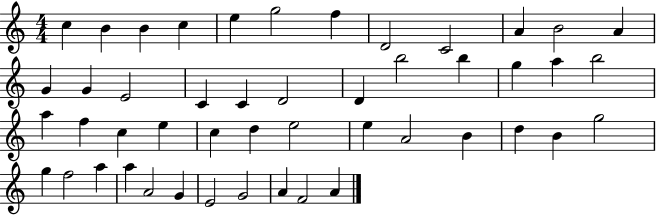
{
  \clef treble
  \numericTimeSignature
  \time 4/4
  \key c \major
  c''4 b'4 b'4 c''4 | e''4 g''2 f''4 | d'2 c'2 | a'4 b'2 a'4 | \break g'4 g'4 e'2 | c'4 c'4 d'2 | d'4 b''2 b''4 | g''4 a''4 b''2 | \break a''4 f''4 c''4 e''4 | c''4 d''4 e''2 | e''4 a'2 b'4 | d''4 b'4 g''2 | \break g''4 f''2 a''4 | a''4 a'2 g'4 | e'2 g'2 | a'4 f'2 a'4 | \break \bar "|."
}